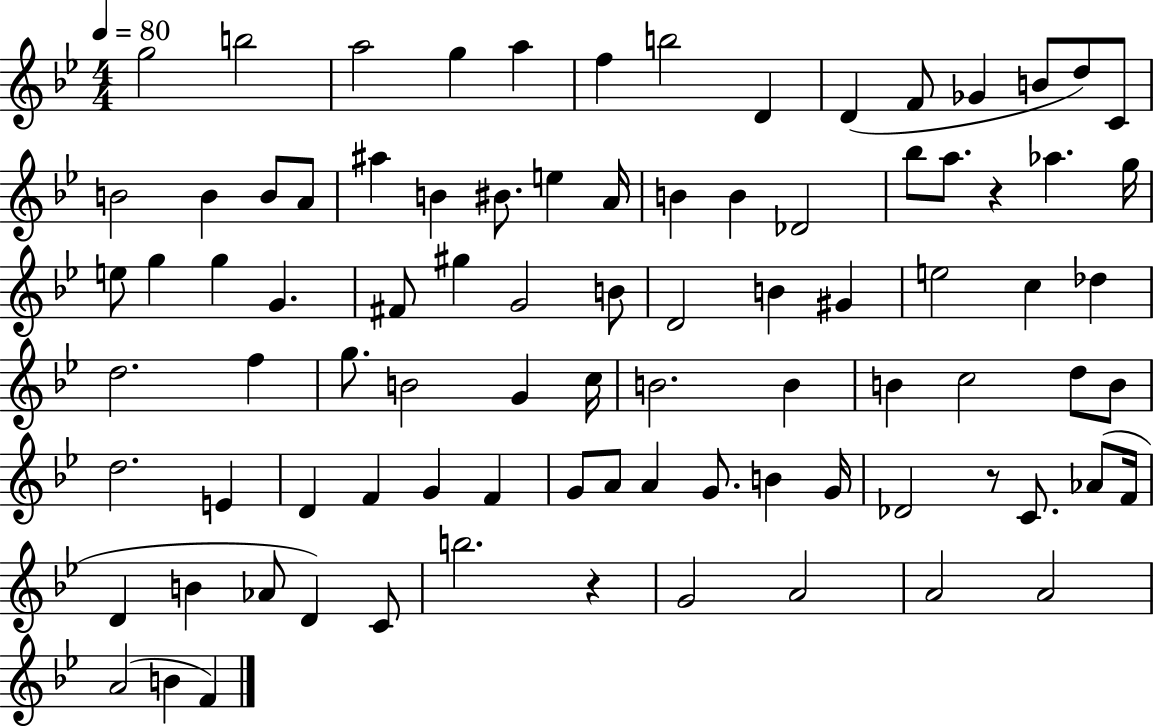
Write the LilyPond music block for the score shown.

{
  \clef treble
  \numericTimeSignature
  \time 4/4
  \key bes \major
  \tempo 4 = 80
  g''2 b''2 | a''2 g''4 a''4 | f''4 b''2 d'4 | d'4( f'8 ges'4 b'8 d''8) c'8 | \break b'2 b'4 b'8 a'8 | ais''4 b'4 bis'8. e''4 a'16 | b'4 b'4 des'2 | bes''8 a''8. r4 aes''4. g''16 | \break e''8 g''4 g''4 g'4. | fis'8 gis''4 g'2 b'8 | d'2 b'4 gis'4 | e''2 c''4 des''4 | \break d''2. f''4 | g''8. b'2 g'4 c''16 | b'2. b'4 | b'4 c''2 d''8 b'8 | \break d''2. e'4 | d'4 f'4 g'4 f'4 | g'8 a'8 a'4 g'8. b'4 g'16 | des'2 r8 c'8. aes'8( f'16 | \break d'4 b'4 aes'8 d'4) c'8 | b''2. r4 | g'2 a'2 | a'2 a'2 | \break a'2( b'4 f'4) | \bar "|."
}